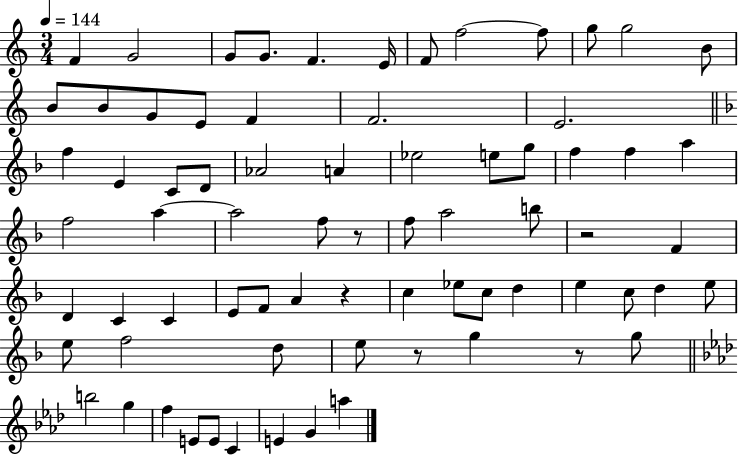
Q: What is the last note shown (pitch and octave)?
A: A5